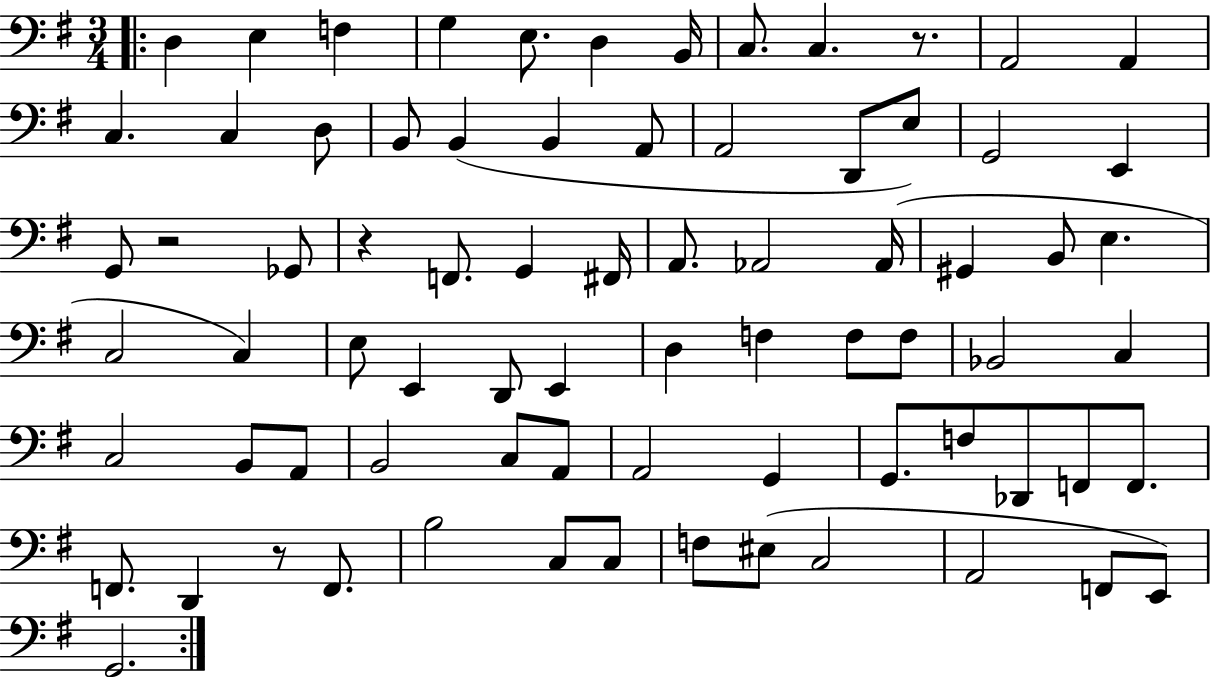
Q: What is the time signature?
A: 3/4